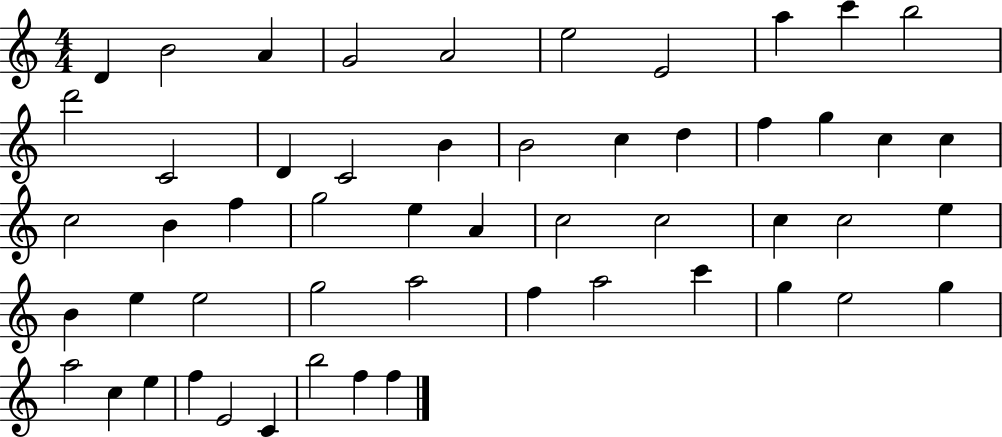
{
  \clef treble
  \numericTimeSignature
  \time 4/4
  \key c \major
  d'4 b'2 a'4 | g'2 a'2 | e''2 e'2 | a''4 c'''4 b''2 | \break d'''2 c'2 | d'4 c'2 b'4 | b'2 c''4 d''4 | f''4 g''4 c''4 c''4 | \break c''2 b'4 f''4 | g''2 e''4 a'4 | c''2 c''2 | c''4 c''2 e''4 | \break b'4 e''4 e''2 | g''2 a''2 | f''4 a''2 c'''4 | g''4 e''2 g''4 | \break a''2 c''4 e''4 | f''4 e'2 c'4 | b''2 f''4 f''4 | \bar "|."
}